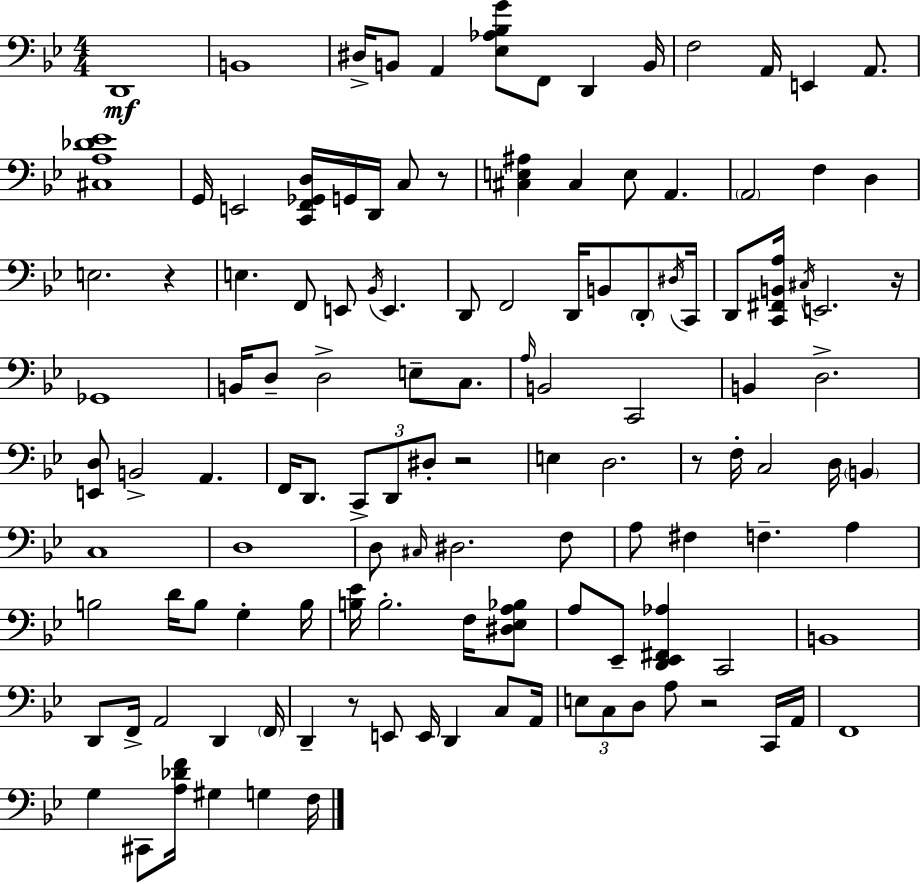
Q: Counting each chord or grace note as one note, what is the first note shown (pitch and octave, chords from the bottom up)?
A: D2